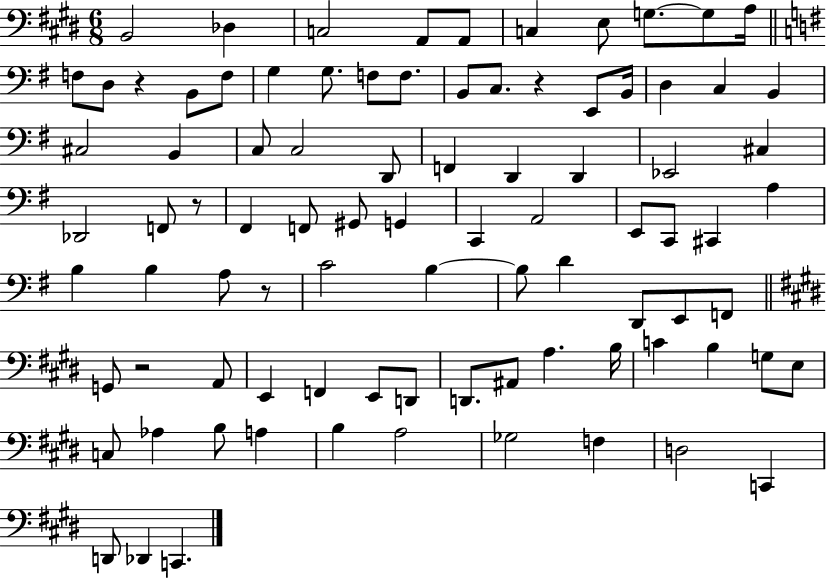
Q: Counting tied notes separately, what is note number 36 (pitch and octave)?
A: Db2